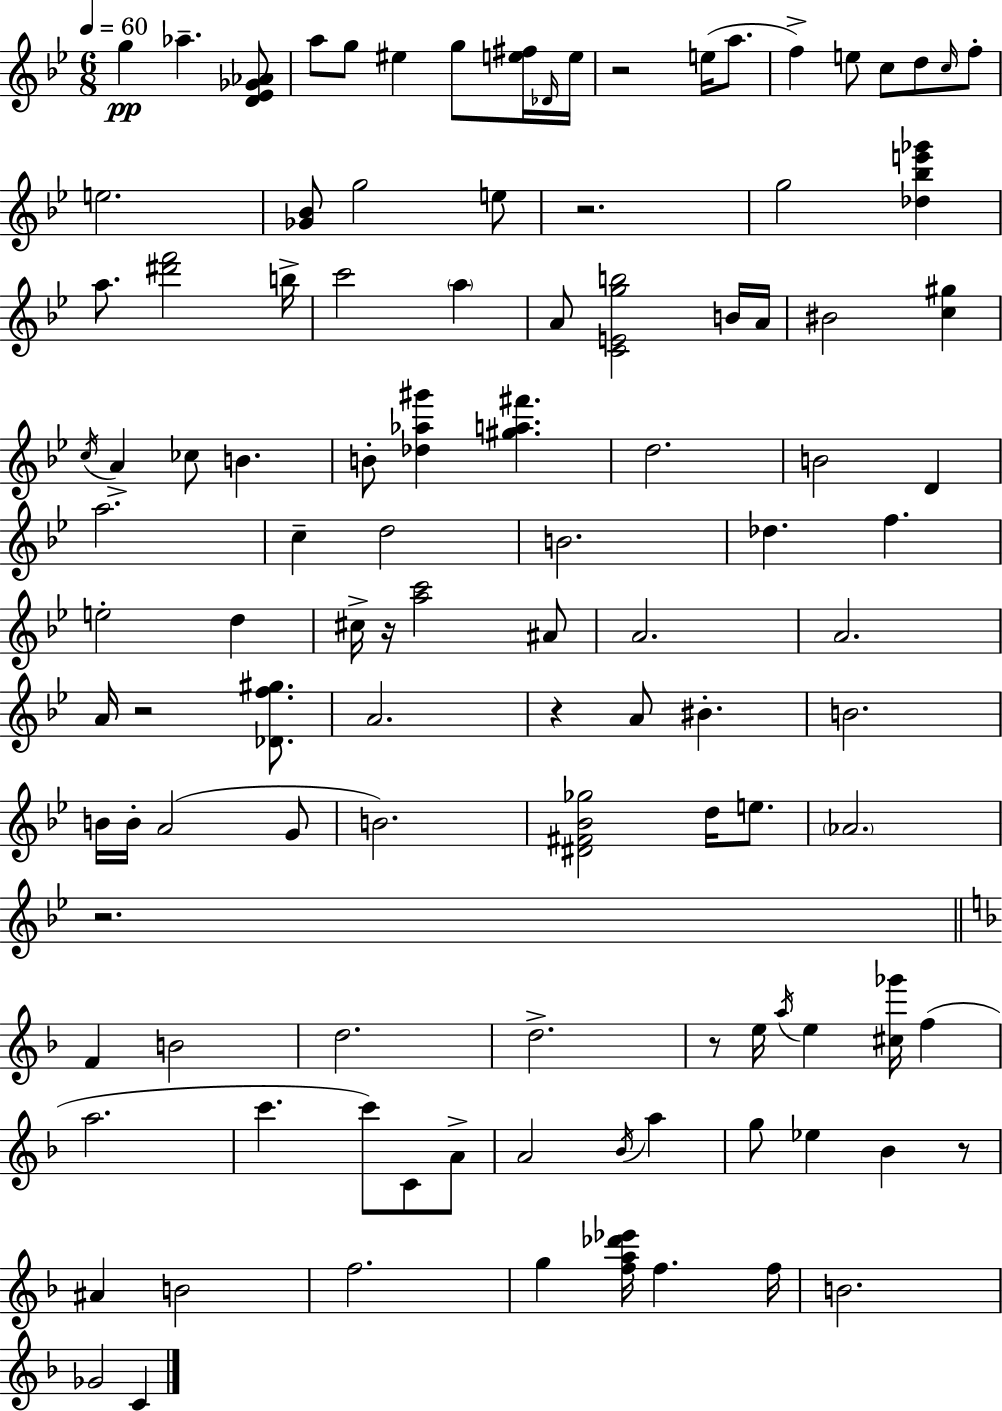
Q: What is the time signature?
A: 6/8